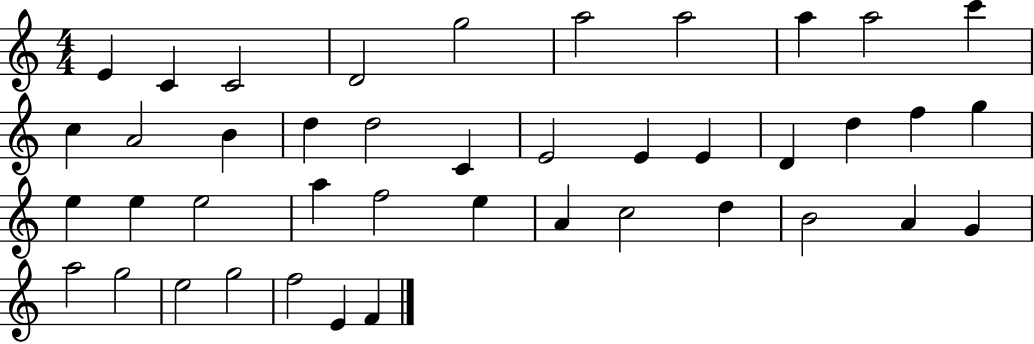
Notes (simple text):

E4/q C4/q C4/h D4/h G5/h A5/h A5/h A5/q A5/h C6/q C5/q A4/h B4/q D5/q D5/h C4/q E4/h E4/q E4/q D4/q D5/q F5/q G5/q E5/q E5/q E5/h A5/q F5/h E5/q A4/q C5/h D5/q B4/h A4/q G4/q A5/h G5/h E5/h G5/h F5/h E4/q F4/q